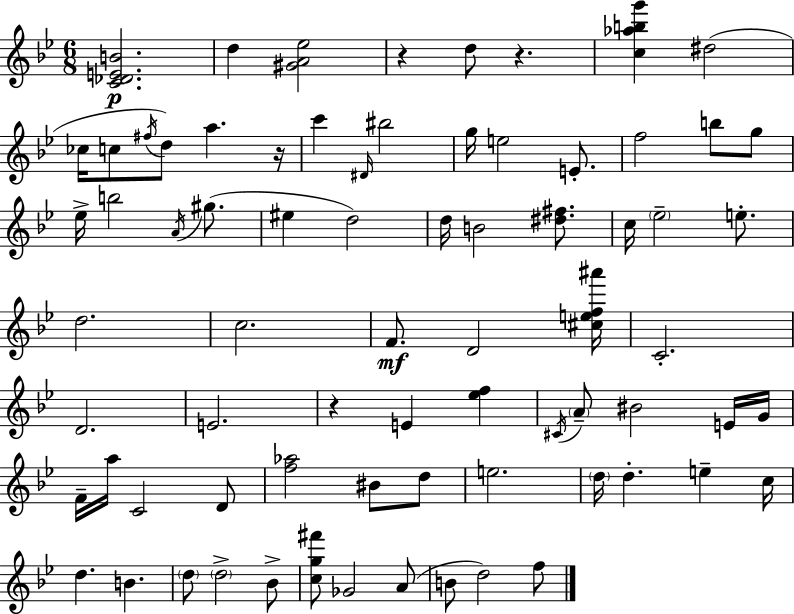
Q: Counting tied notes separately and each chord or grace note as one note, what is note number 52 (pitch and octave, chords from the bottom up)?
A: [F5,Ab5]